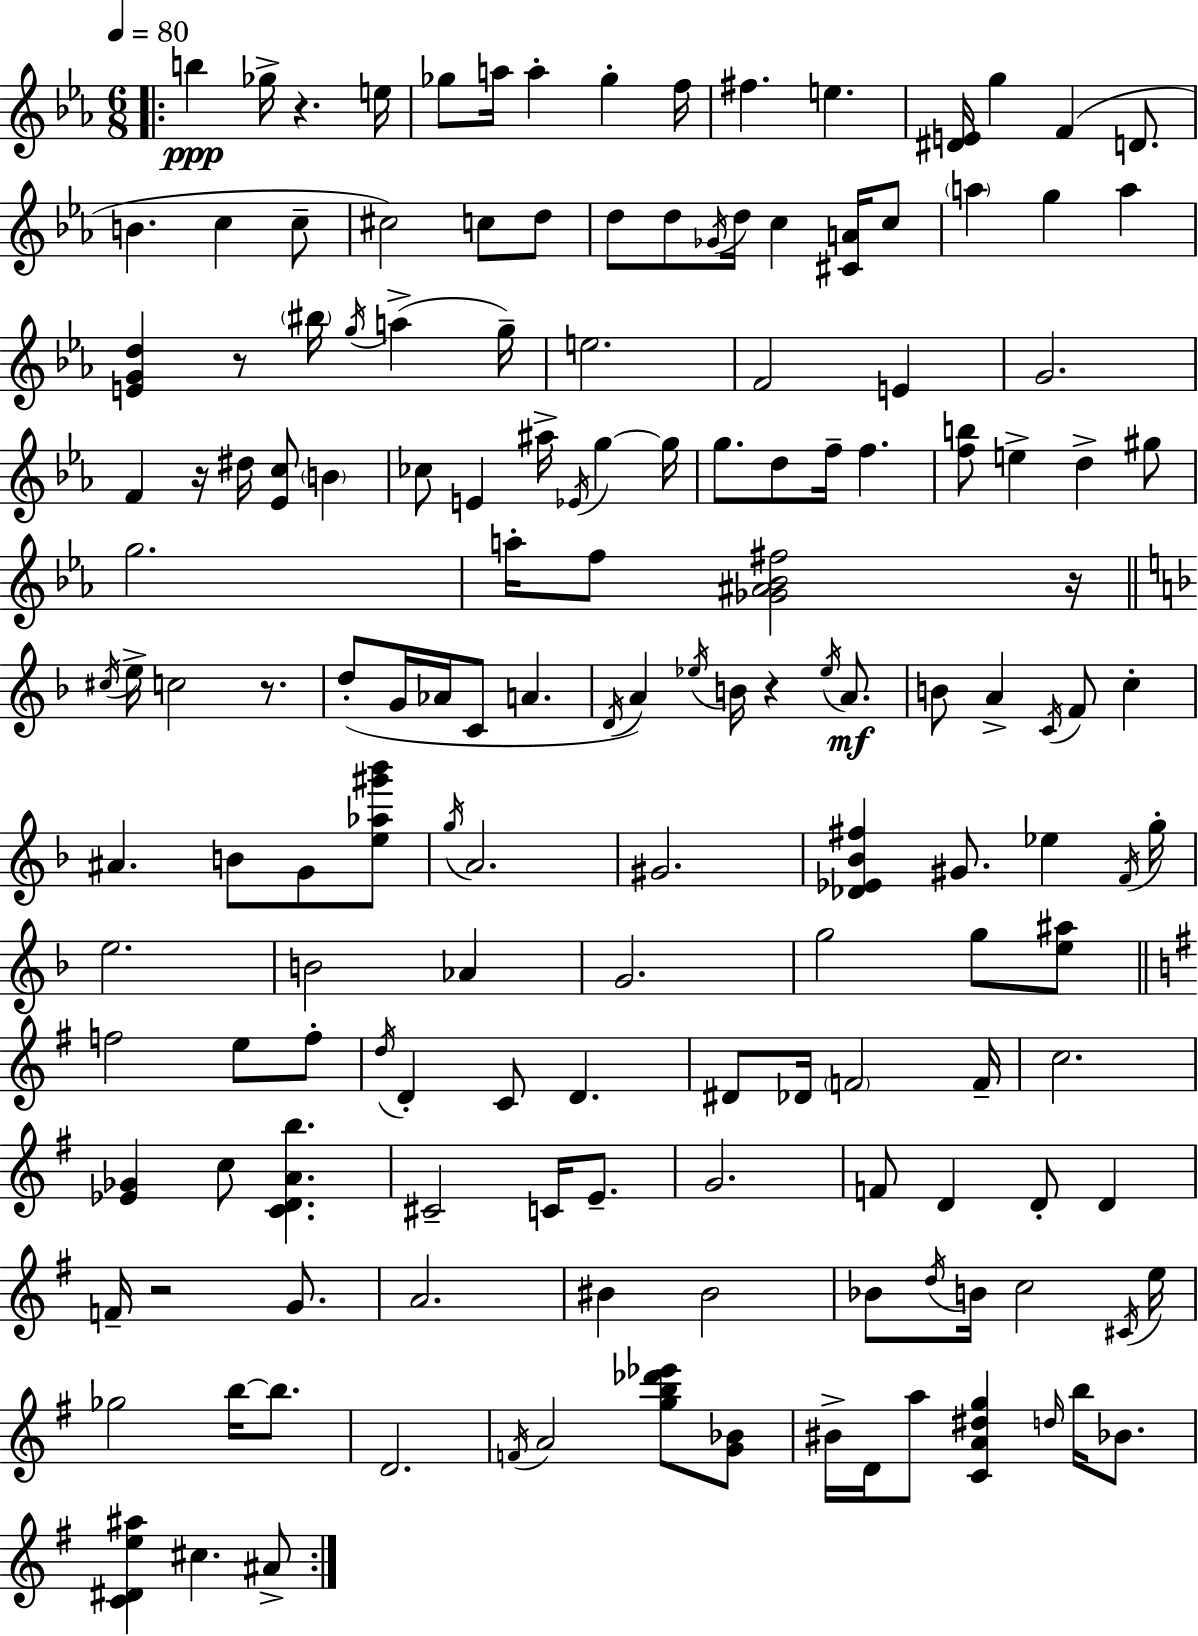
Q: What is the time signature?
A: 6/8